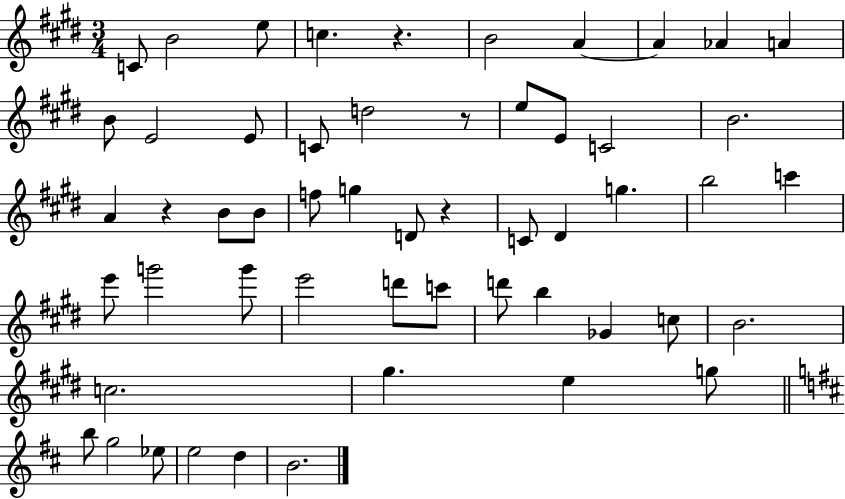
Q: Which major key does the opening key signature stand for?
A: E major